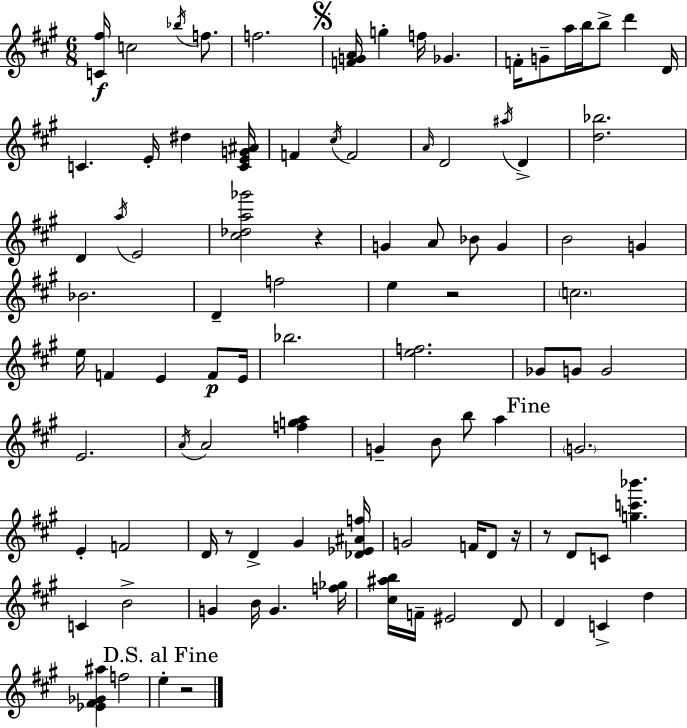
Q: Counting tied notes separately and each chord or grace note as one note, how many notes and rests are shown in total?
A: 96